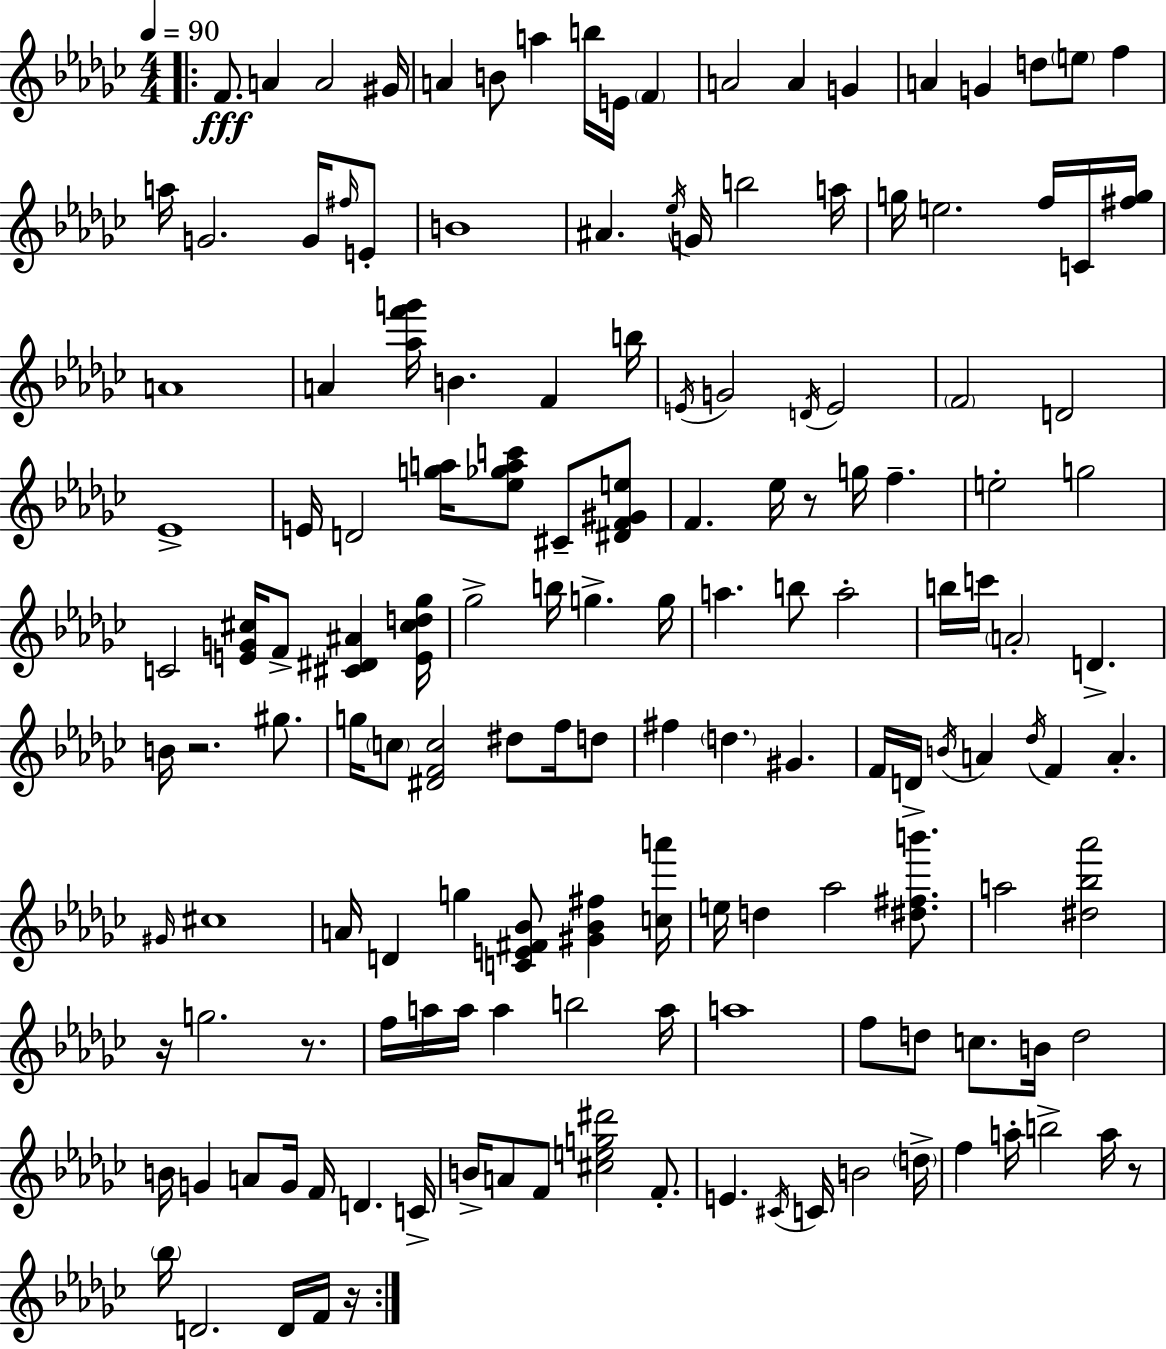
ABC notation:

X:1
T:
M:4/4
L:1/8
Q:1/4=90
K:Ebm
|: !fff!F3/2 =A2 =A4 ^G/2 | =A2 =B =a2 =b/2 =E/2 F2 | =A4 =A2 =G2 | =A2 =G2 =d =e f2 |
=a/2 =G6 =G/2 {^f/2} .=E | =B8 | ^A3 {/e/2} =G/2 =b4 =a/2 | =g/2 =e6 f/2 =C/2 [^f=g]/2 |
=A8 | =A2 [_af'=g']/2 =B3 F2 =b/2 | {/=E/2} =G4 {/=D/2} =E4 | F4 =D4 |
!accent!E8 | =E/2 =D4 [=g=a]/2 [_e_g=a=c'] !tenuto!^C [^DF^G=e] | F3 e/2 z =g/2 !tenuto!f3 | .=e4 =g4 |
=C4 [=E=G^c]/2 !accent!F [^C^D^A]2 [=E^c=d_g]/2 | !accent!g4 =b/2 !accent!=g3 =g/2 | =a3 =b .=a4 | =b/2 =c'/2 .=A4 !accent!=D3 |
=B/2 z6 ^g3/2 | =g/2 =c [^DF=c]4 ^d f/2 =d | ^f2 =d3 ^G3 | F/2 !accent!=D/2 {/=B/2} =A2 {/_d/2} F2 .=A3 |
{^G/2} ^c8 | =A/2 =D2 =g2 [=C=E^FB] [^GB^f]2 [=c=a']/2 | =e/2 =d2 a4 [^d^f=b']3/2 | =a4 [^db_a']4 |
z/2 =g6 z3/2 | f/2 =a/2 =a/2 =a2 =b4 =a/2 | =a8 | f =d =c3/2 =B/2 =d4 |
=B/2 =G2 =A =G/2 F/2 =D3 !accent!=C/2 | !accent!=B/2 =A F [^c=e=g^d']4 .F3/2 | =E3 {/^C/2} =C/2 =B4 !accent!=d/2 | f2 .=a/2 !accent!=b4 =a/2 z |
b/2 =D6 =D/2 F/2 z/2 :|